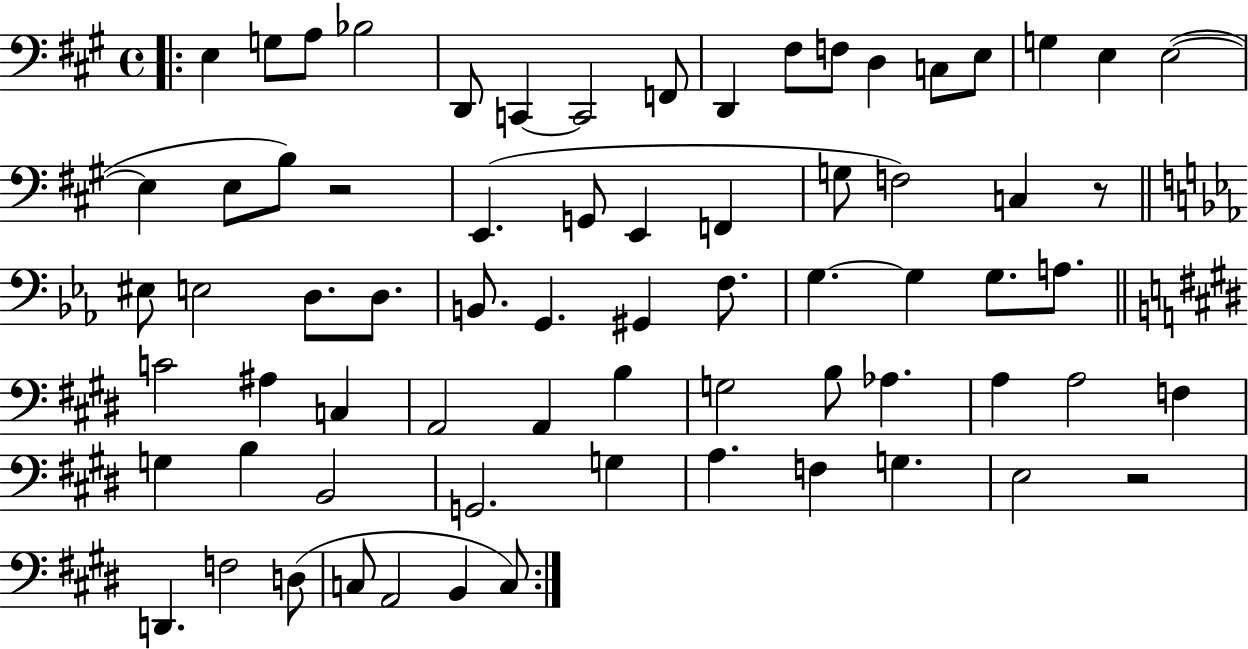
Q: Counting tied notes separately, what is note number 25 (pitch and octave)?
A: G3